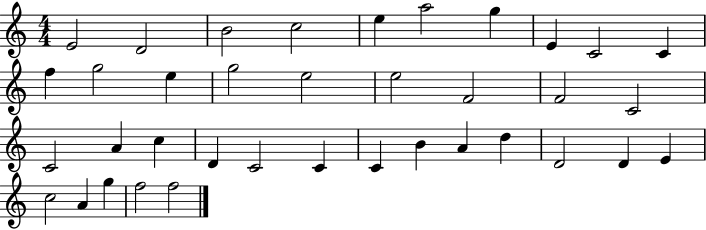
{
  \clef treble
  \numericTimeSignature
  \time 4/4
  \key c \major
  e'2 d'2 | b'2 c''2 | e''4 a''2 g''4 | e'4 c'2 c'4 | \break f''4 g''2 e''4 | g''2 e''2 | e''2 f'2 | f'2 c'2 | \break c'2 a'4 c''4 | d'4 c'2 c'4 | c'4 b'4 a'4 d''4 | d'2 d'4 e'4 | \break c''2 a'4 g''4 | f''2 f''2 | \bar "|."
}